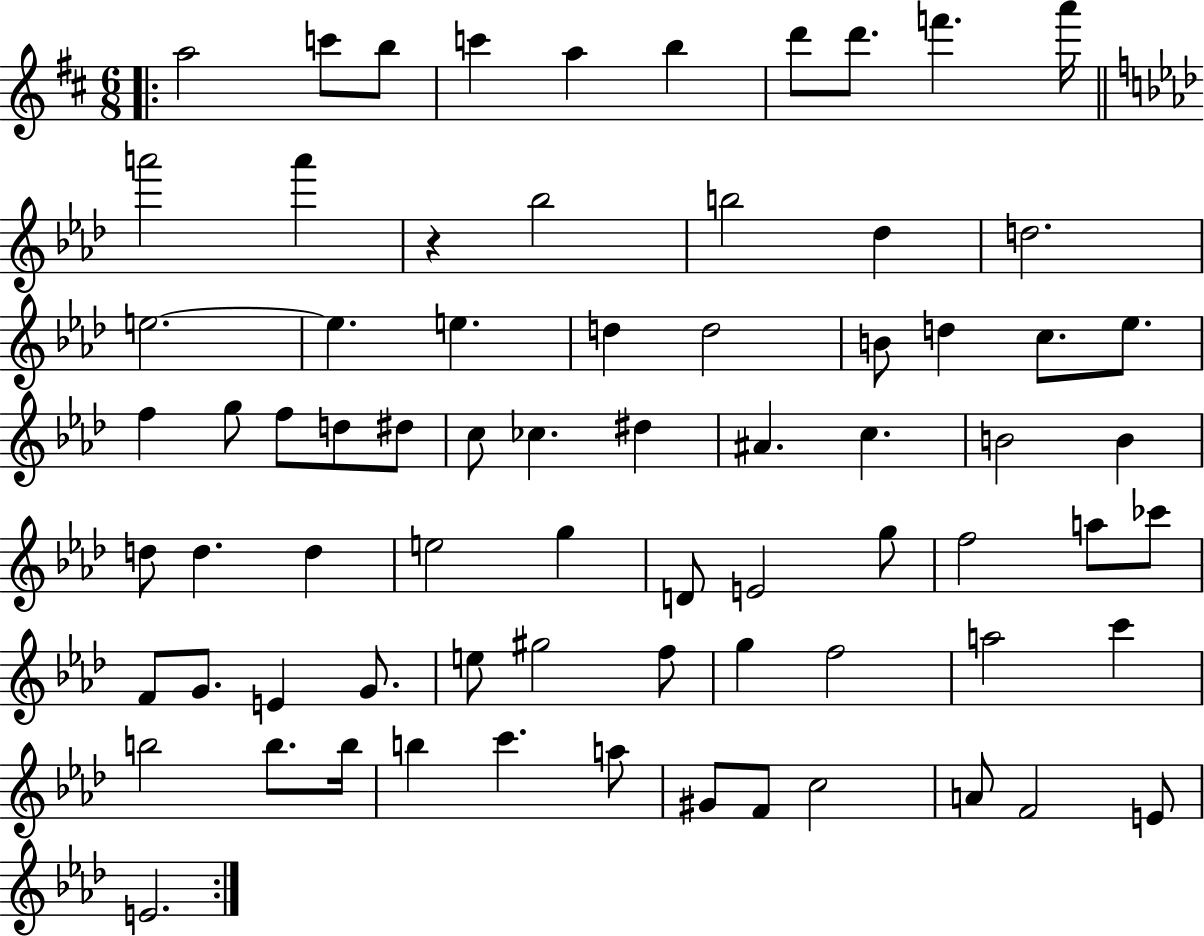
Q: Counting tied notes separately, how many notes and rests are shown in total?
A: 73